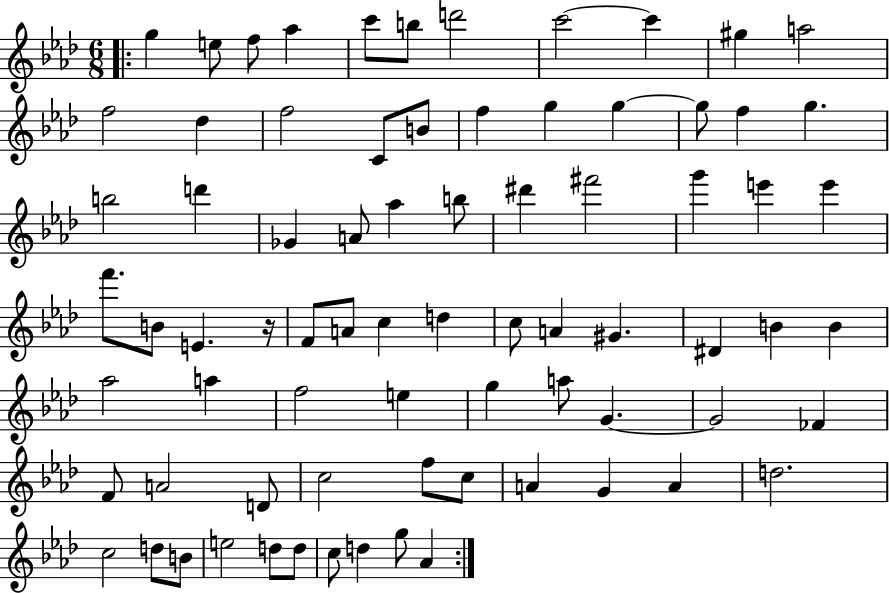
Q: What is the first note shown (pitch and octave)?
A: G5